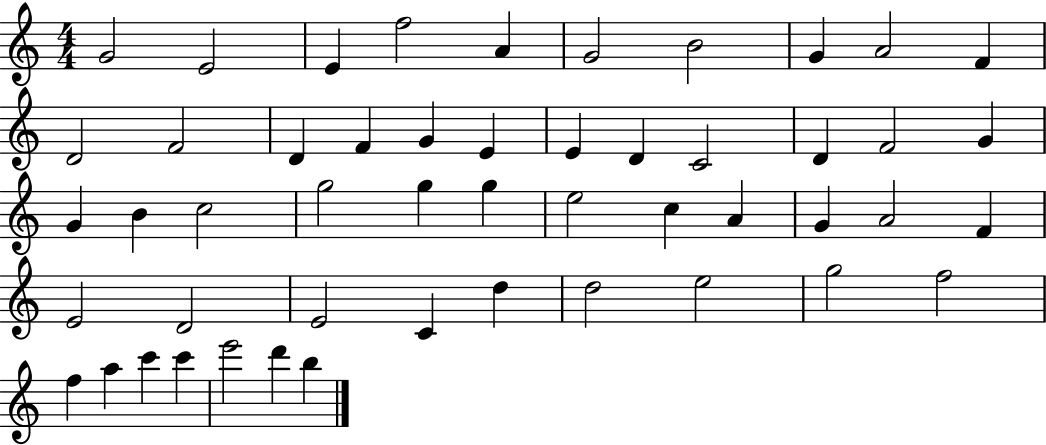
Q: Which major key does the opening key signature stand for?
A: C major